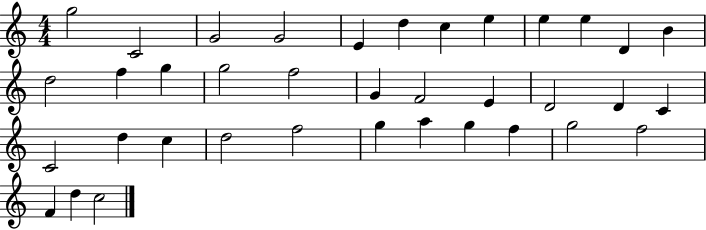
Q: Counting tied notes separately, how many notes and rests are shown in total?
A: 37